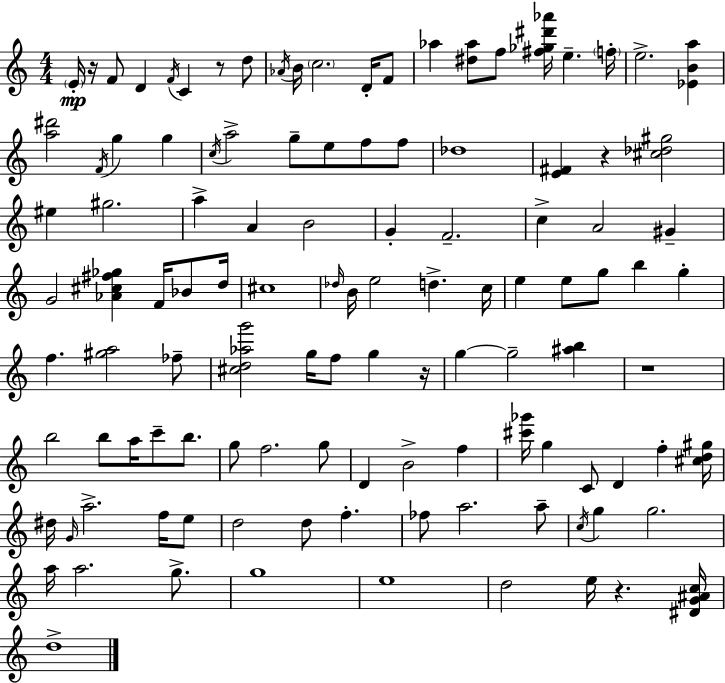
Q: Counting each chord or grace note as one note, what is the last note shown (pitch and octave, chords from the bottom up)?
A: D5